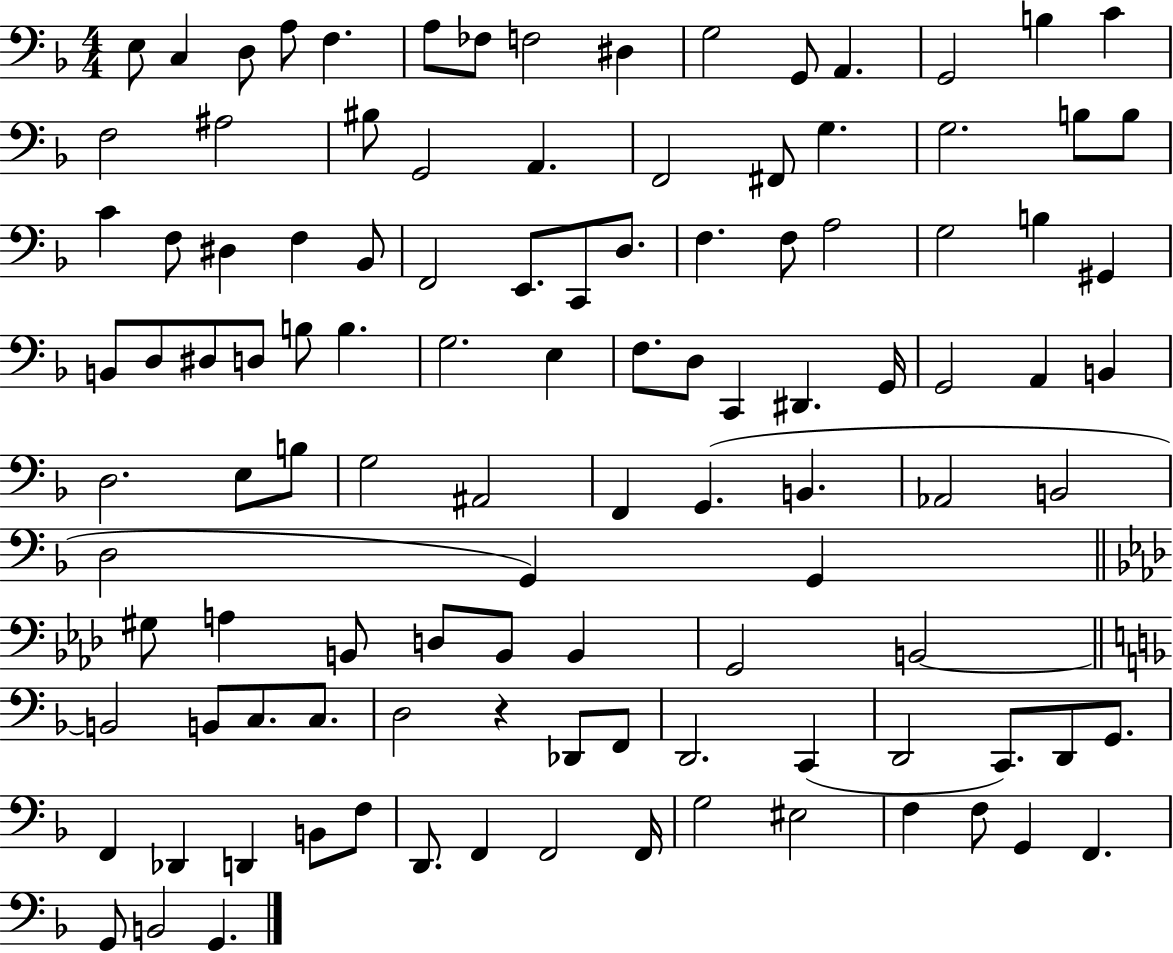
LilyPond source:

{
  \clef bass
  \numericTimeSignature
  \time 4/4
  \key f \major
  e8 c4 d8 a8 f4. | a8 fes8 f2 dis4 | g2 g,8 a,4. | g,2 b4 c'4 | \break f2 ais2 | bis8 g,2 a,4. | f,2 fis,8 g4. | g2. b8 b8 | \break c'4 f8 dis4 f4 bes,8 | f,2 e,8. c,8 d8. | f4. f8 a2 | g2 b4 gis,4 | \break b,8 d8 dis8 d8 b8 b4. | g2. e4 | f8. d8 c,4 dis,4. g,16 | g,2 a,4 b,4 | \break d2. e8 b8 | g2 ais,2 | f,4 g,4.( b,4. | aes,2 b,2 | \break d2 g,4) g,4 | \bar "||" \break \key aes \major gis8 a4 b,8 d8 b,8 b,4 | g,2 b,2~ | \bar "||" \break \key f \major b,2 b,8 c8. c8. | d2 r4 des,8 f,8 | d,2. c,4( | d,2 c,8.) d,8 g,8. | \break f,4 des,4 d,4 b,8 f8 | d,8. f,4 f,2 f,16 | g2 eis2 | f4 f8 g,4 f,4. | \break g,8 b,2 g,4. | \bar "|."
}